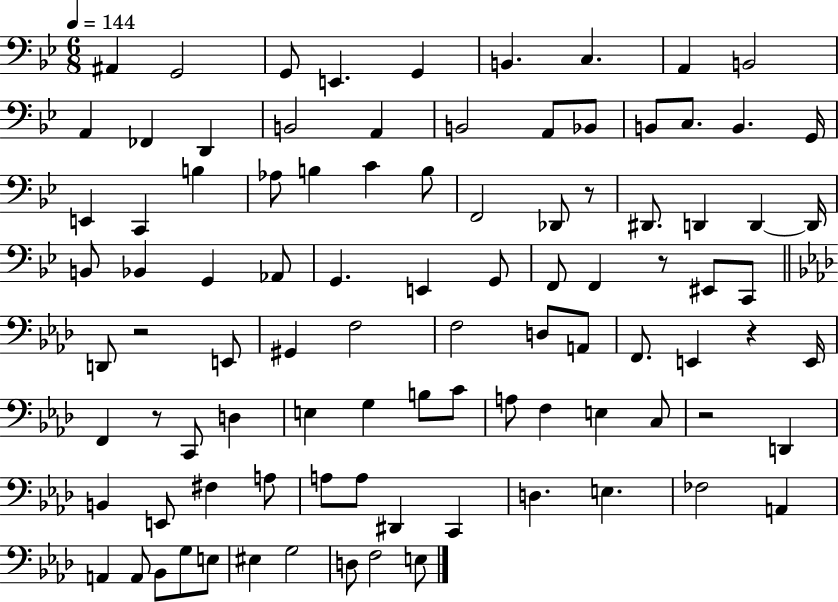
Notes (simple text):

A#2/q G2/h G2/e E2/q. G2/q B2/q. C3/q. A2/q B2/h A2/q Fb2/q D2/q B2/h A2/q B2/h A2/e Bb2/e B2/e C3/e. B2/q. G2/s E2/q C2/q B3/q Ab3/e B3/q C4/q B3/e F2/h Db2/e R/e D#2/e. D2/q D2/q D2/s B2/e Bb2/q G2/q Ab2/e G2/q. E2/q G2/e F2/e F2/q R/e E#2/e C2/e D2/e R/h E2/e G#2/q F3/h F3/h D3/e A2/e F2/e. E2/q R/q E2/s F2/q R/e C2/e D3/q E3/q G3/q B3/e C4/e A3/e F3/q E3/q C3/e R/h D2/q B2/q E2/e F#3/q A3/e A3/e A3/e D#2/q C2/q D3/q. E3/q. Fb3/h A2/q A2/q A2/e Bb2/e G3/e E3/e E#3/q G3/h D3/e F3/h E3/e